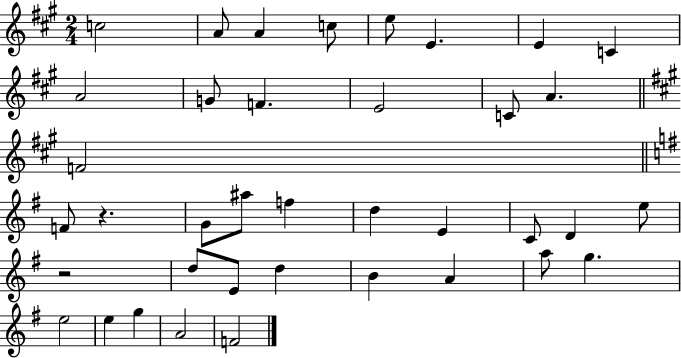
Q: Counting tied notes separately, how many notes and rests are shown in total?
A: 38